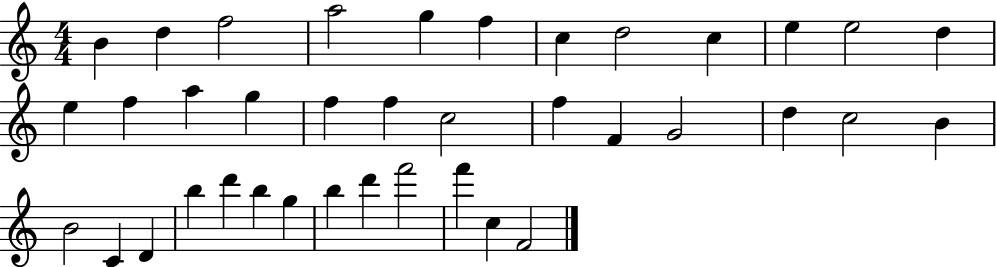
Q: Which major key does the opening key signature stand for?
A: C major